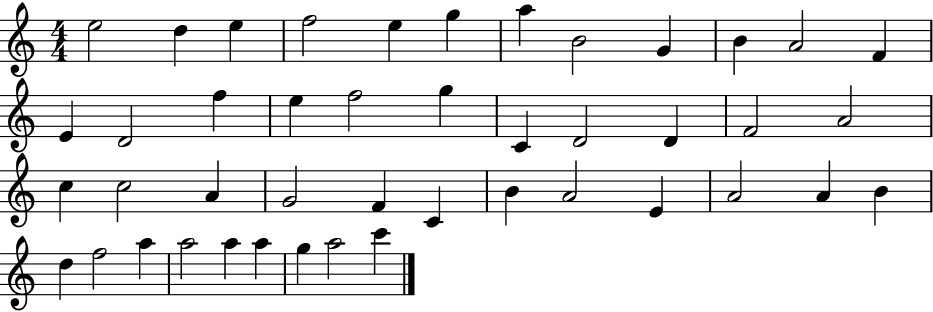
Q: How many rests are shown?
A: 0